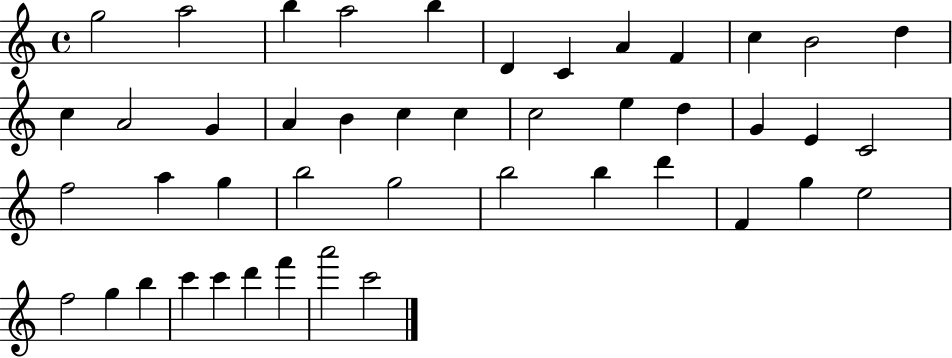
{
  \clef treble
  \time 4/4
  \defaultTimeSignature
  \key c \major
  g''2 a''2 | b''4 a''2 b''4 | d'4 c'4 a'4 f'4 | c''4 b'2 d''4 | \break c''4 a'2 g'4 | a'4 b'4 c''4 c''4 | c''2 e''4 d''4 | g'4 e'4 c'2 | \break f''2 a''4 g''4 | b''2 g''2 | b''2 b''4 d'''4 | f'4 g''4 e''2 | \break f''2 g''4 b''4 | c'''4 c'''4 d'''4 f'''4 | a'''2 c'''2 | \bar "|."
}